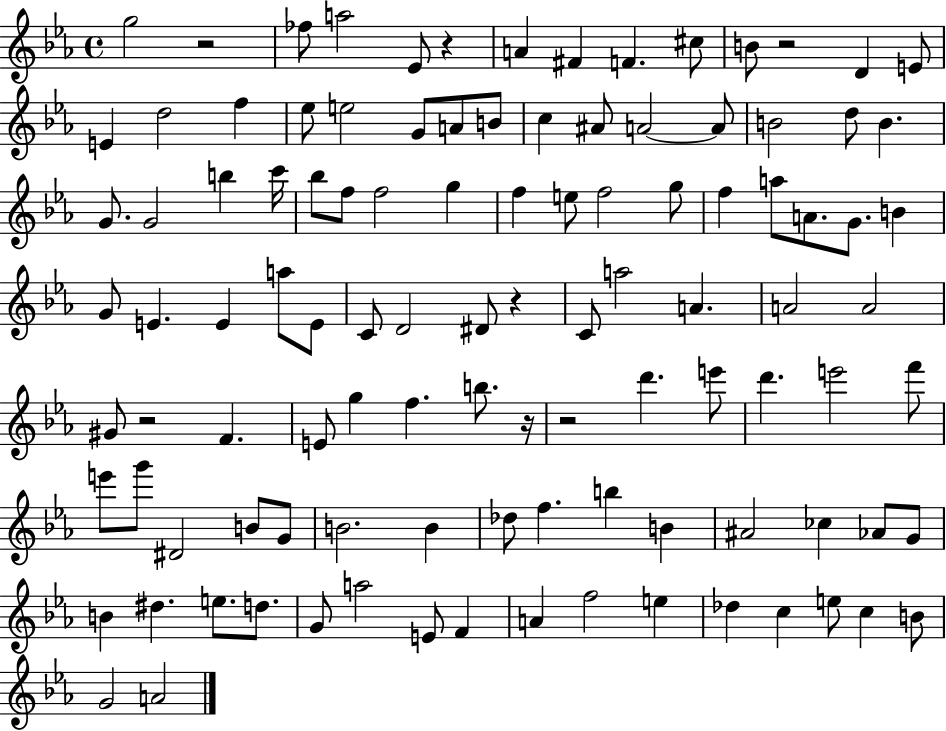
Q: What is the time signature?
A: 4/4